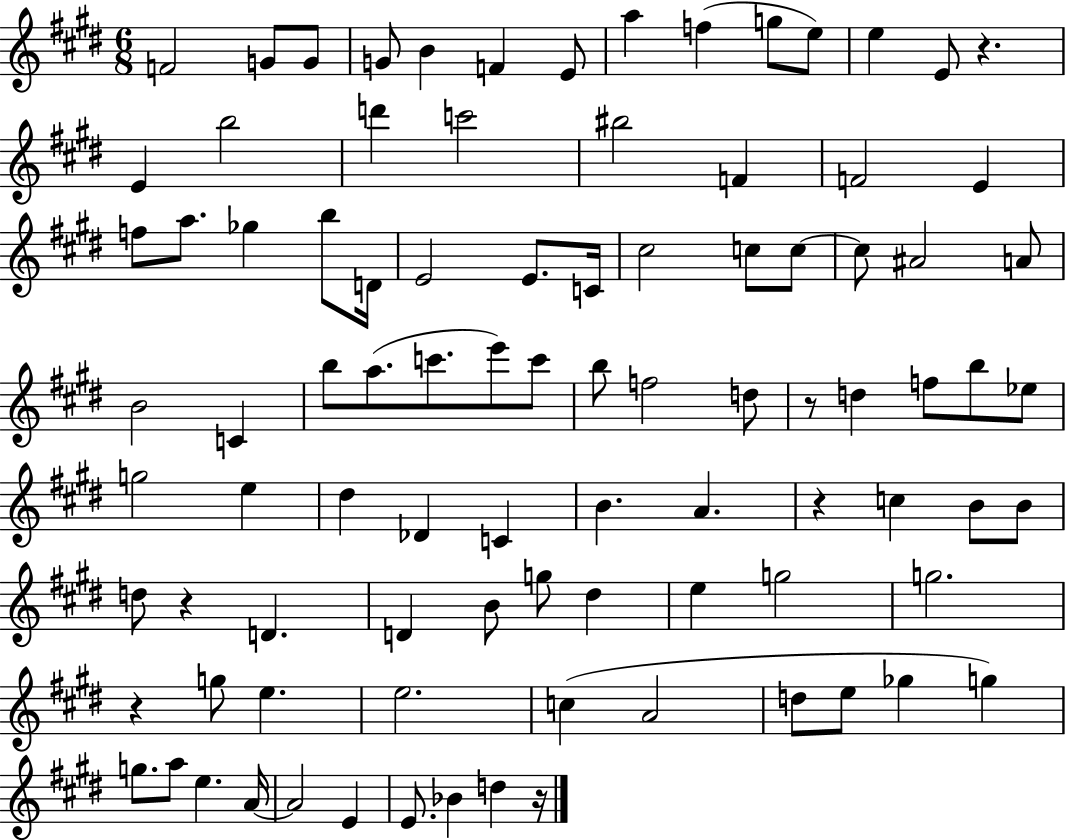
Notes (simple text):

F4/h G4/e G4/e G4/e B4/q F4/q E4/e A5/q F5/q G5/e E5/e E5/q E4/e R/q. E4/q B5/h D6/q C6/h B#5/h F4/q F4/h E4/q F5/e A5/e. Gb5/q B5/e D4/s E4/h E4/e. C4/s C#5/h C5/e C5/e C5/e A#4/h A4/e B4/h C4/q B5/e A5/e. C6/e. E6/e C6/e B5/e F5/h D5/e R/e D5/q F5/e B5/e Eb5/e G5/h E5/q D#5/q Db4/q C4/q B4/q. A4/q. R/q C5/q B4/e B4/e D5/e R/q D4/q. D4/q B4/e G5/e D#5/q E5/q G5/h G5/h. R/q G5/e E5/q. E5/h. C5/q A4/h D5/e E5/e Gb5/q G5/q G5/e. A5/e E5/q. A4/s A4/h E4/q E4/e. Bb4/q D5/q R/s